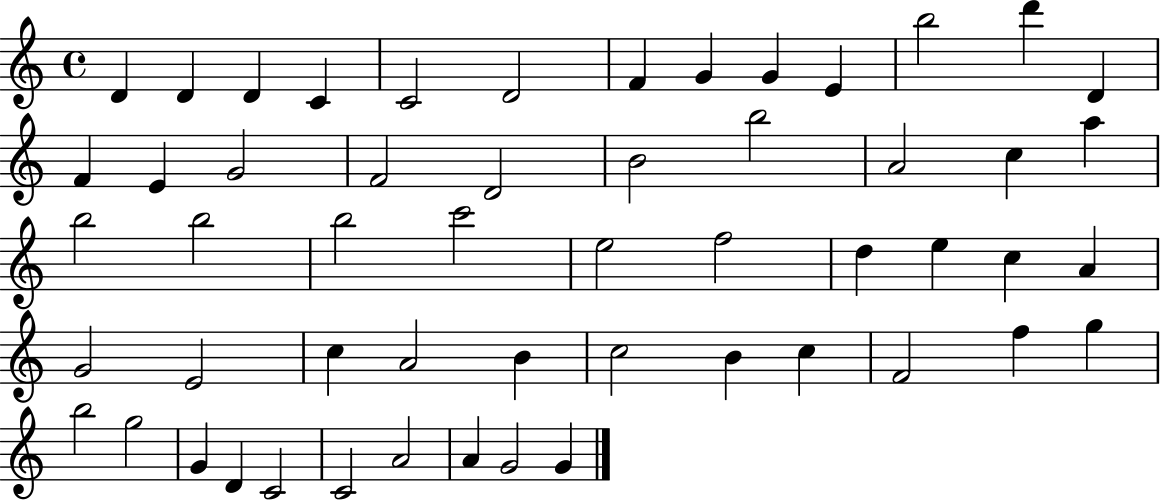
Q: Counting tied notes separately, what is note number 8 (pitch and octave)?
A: G4